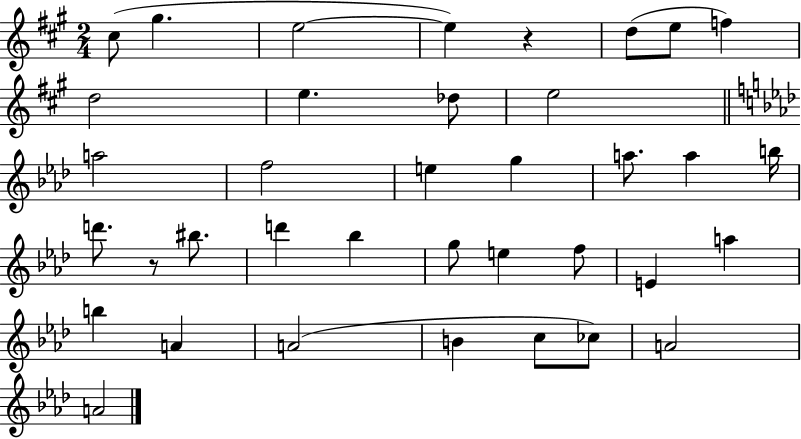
{
  \clef treble
  \numericTimeSignature
  \time 2/4
  \key a \major
  cis''8( gis''4. | e''2~ | e''4) r4 | d''8( e''8 f''4) | \break d''2 | e''4. des''8 | e''2 | \bar "||" \break \key aes \major a''2 | f''2 | e''4 g''4 | a''8. a''4 b''16 | \break d'''8. r8 bis''8. | d'''4 bes''4 | g''8 e''4 f''8 | e'4 a''4 | \break b''4 a'4 | a'2( | b'4 c''8 ces''8) | a'2 | \break a'2 | \bar "|."
}